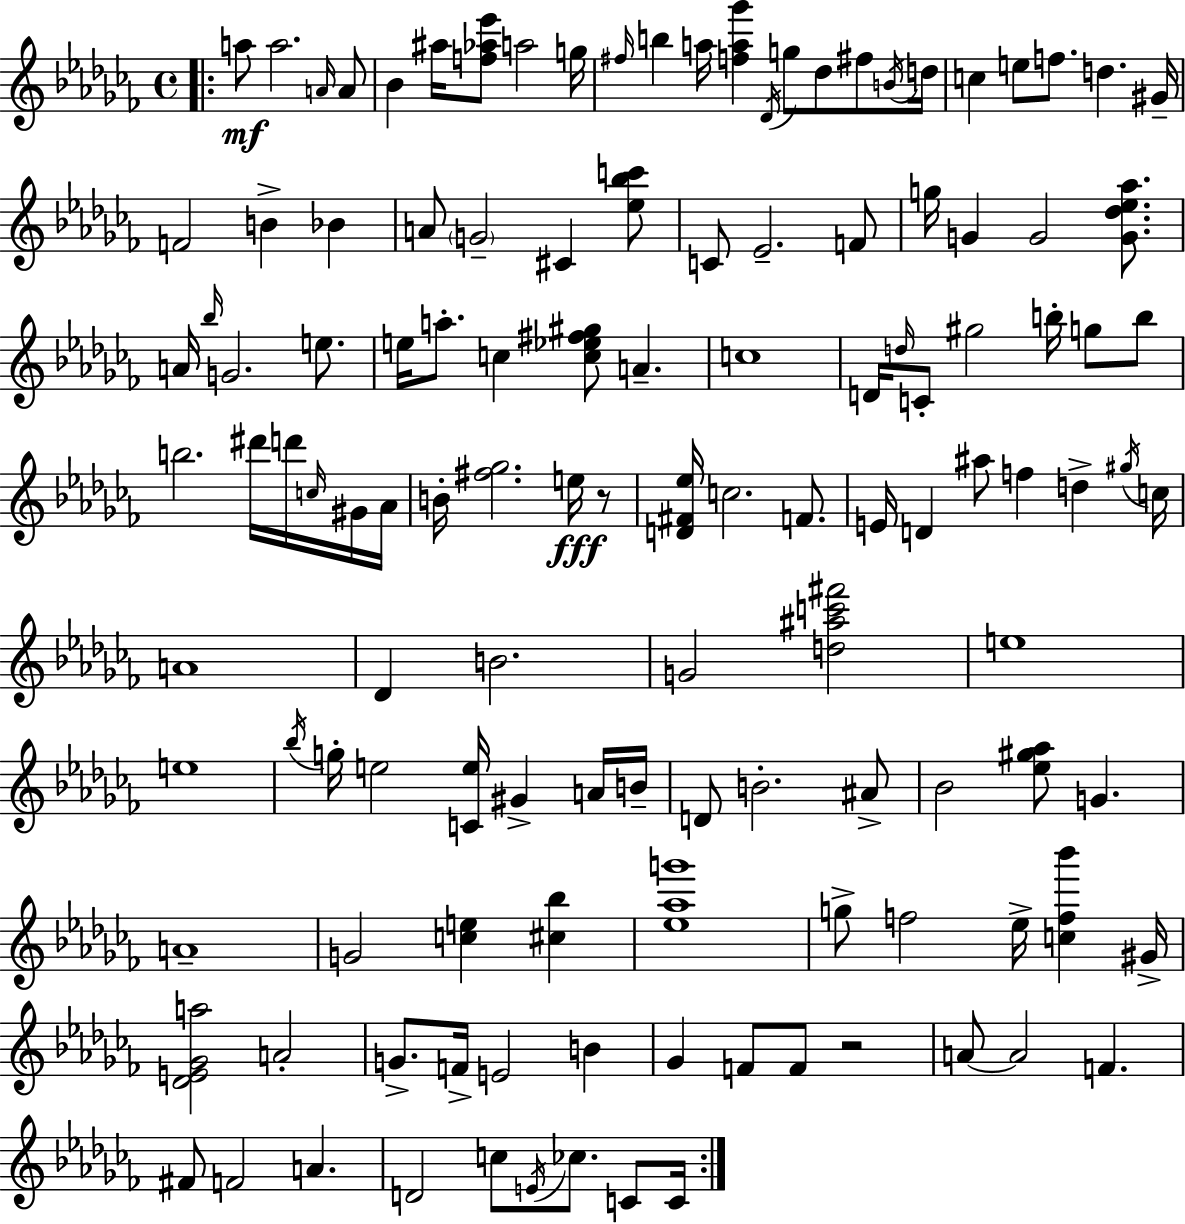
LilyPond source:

{
  \clef treble
  \time 4/4
  \defaultTimeSignature
  \key aes \minor
  \repeat volta 2 { \bar ".|:" a''8\mf a''2. \grace { a'16 } a'8 | bes'4 ais''16 <f'' aes'' ees'''>8 a''2 g''16 | \grace { fis''16 } b''4 a''16 <f'' a'' ges'''>4 \acciaccatura { des'16 } g''8 des''8 fis''8 \acciaccatura { b'16 } d''16 | c''4 e''8 f''8. d''4. gis'16-- | \break f'2 b'4-> bes'4 | a'8 \parenthesize g'2-- cis'4 <ees'' bes'' c'''>8 | c'8 ees'2.-- f'8 | g''16 g'4 g'2 <g' des'' ees'' aes''>8. | \break a'16 \grace { bes''16 } g'2. e''8. | e''16 a''8.-. c''4 <c'' ees'' fis'' gis''>8 a'4.-- | c''1 | d'16 \grace { d''16 } c'8-. gis''2 b''16-. g''8 b''8 | \break b''2. dis'''16 d'''16 \grace { c''16 } gis'16 aes'16 | b'16-. <fis'' ges''>2. e''16\fff r8 | <d' fis' ees''>16 c''2. f'8. | e'16 d'4 ais''8 f''4 d''4-> \acciaccatura { gis''16 } c''16 | \break a'1 | des'4 b'2. | g'2 <d'' ais'' c''' fis'''>2 | e''1 | \break e''1 | \acciaccatura { bes''16 } g''16-. e''2 <c' e''>16 gis'4-> a'16 b'16-- | d'8 b'2.-. ais'8-> | bes'2 <ees'' gis'' aes''>8 g'4. | \break a'1-- | g'2 <c'' e''>4 <cis'' bes''>4 | <ees'' aes'' g'''>1 | g''8-> f''2 ees''16-> <c'' f'' bes'''>4 gis'16-> | \break <des' e' ges' a''>2 a'2-. | g'8.-> f'16-> e'2 b'4 | ges'4 f'8 f'8 r2 | a'8~ a'2 f'4. | \break fis'8 f'2 a'4. | d'2 c''8 \acciaccatura { e'16 } ces''8. c'8 c'16 | }
}